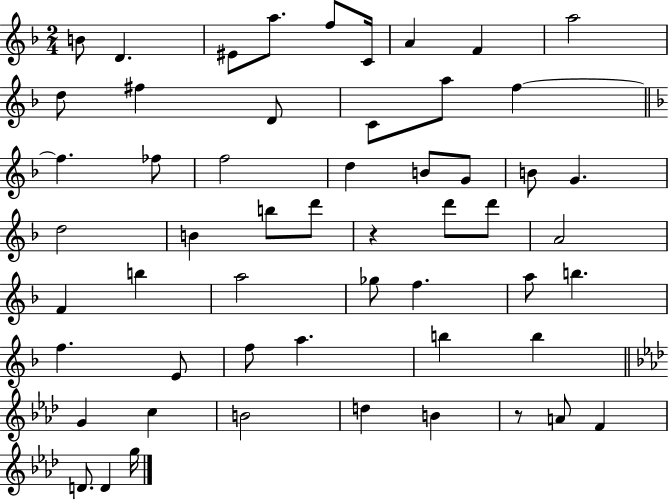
X:1
T:
M:2/4
L:1/8
K:F
=B D3 | ^E a3/2 f C/2 | A2 F2 | a4 |
d ^f2 D | C a f2- ||
K:F
f3 _f | f4 | d2 =B G | =B G3 |
d4 | =B2 =b d' | z2 d' d' | A4 |
F2 =b2 | a4 | _g f3 | a =b3 |
f3 E | f a3 | =b2 =b2 ||
K:Ab
G2 c2 | =B4 | =d2 =B2 | z =A F2 |
=D3/2 =D2 g/2 |]